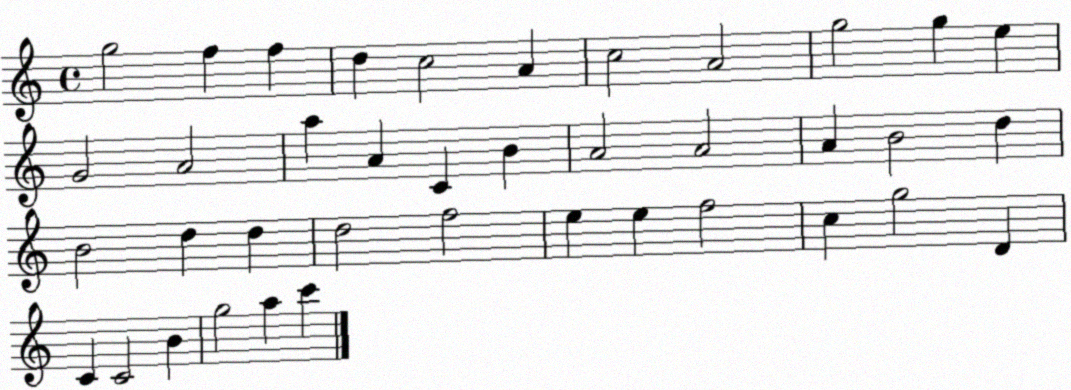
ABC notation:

X:1
T:
M:C
L:1/8
K:C
g4 f2 f2 | d2 c4 A2 | c4 A4 | g4 g2 e2 |
G4 A4 | a2 A2 C2 B2 | A4 A4 | A2 B4 d2 |
B4 d2 d2 | d4 f4 | e2 e2 f4 | c2 g4 D2 |
C2 C4 B2 | g4 a2 c'2 |]